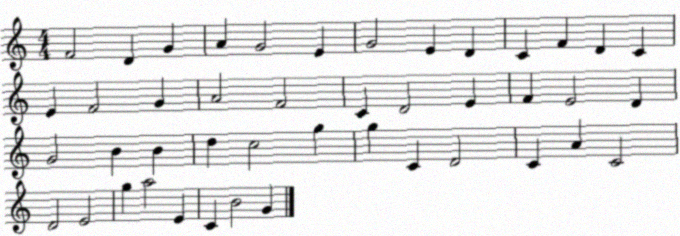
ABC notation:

X:1
T:
M:4/4
L:1/8
K:C
F4 D2 G2 | A2 G4 E2 | G4 E2 D2 | C2 F2 D2 C2 |
E2 F4 G2 | A4 F4 | C2 D4 E2 | F2 E4 D2 |
G4 B2 B2 | d2 c4 g2 | g2 C2 D4 | C2 A2 C4 |
D4 E4 | g2 a4 E2 | C2 B4 G2 |]